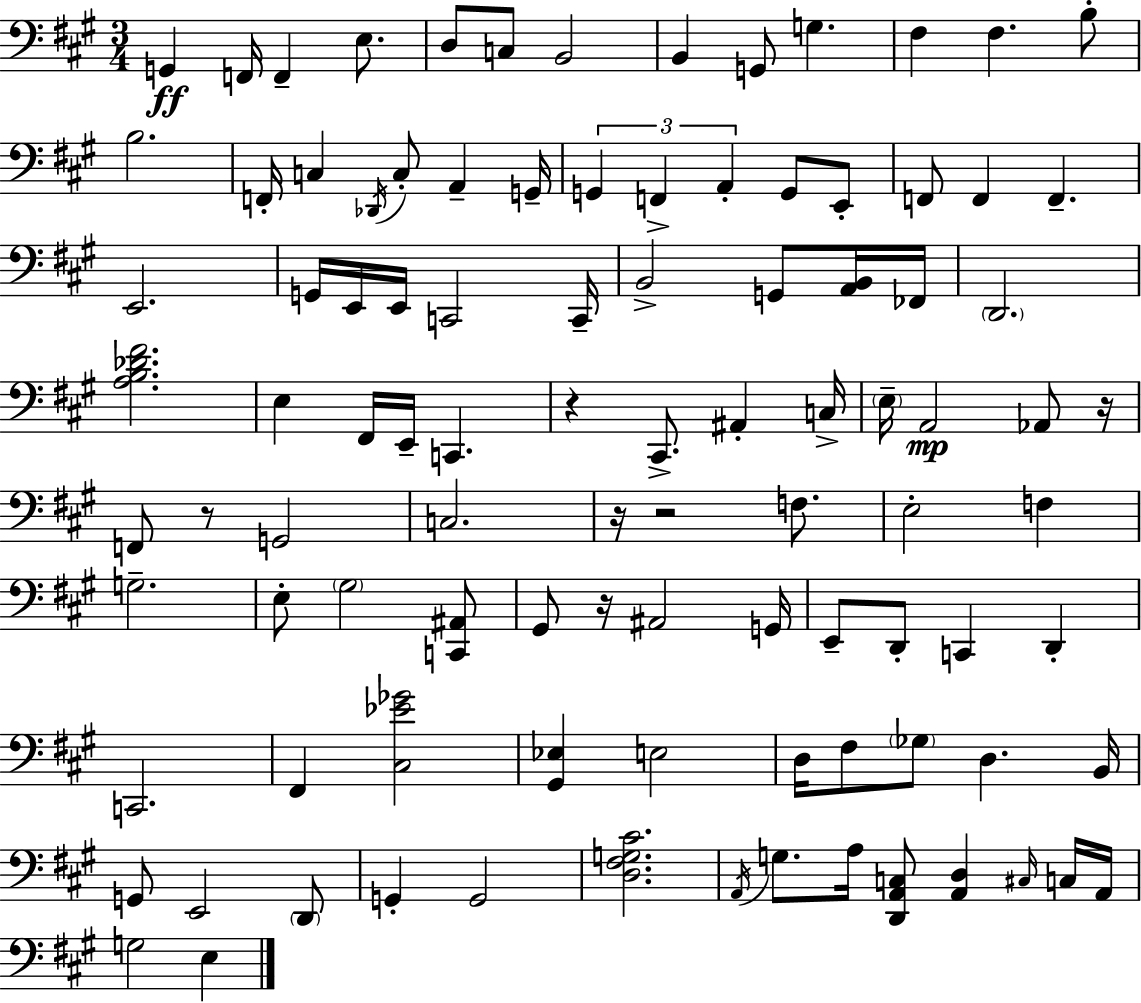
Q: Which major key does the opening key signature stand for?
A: A major